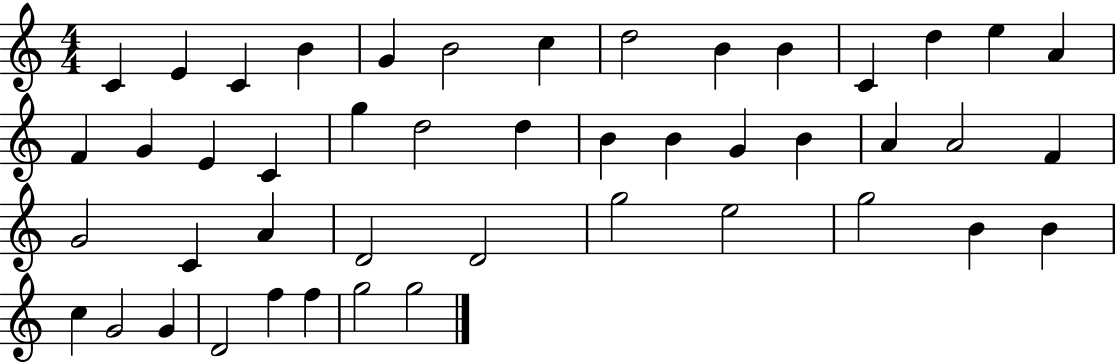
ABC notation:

X:1
T:
M:4/4
L:1/8
K:C
C2 E2 C2 B2 | G2 B4 c2 | d4 B2 B2 | C2 d2 e2 A2 |
F2 G2 E2 C2 | g2 d4 d2 | B2 B2 G2 B2 | A2 A4 F2 |
G4 C2 A2 | D4 D4 | g4 e4 | g4 B2 B2 |
c2 G4 G2 | D4 f2 f2 | g4 g4 |]